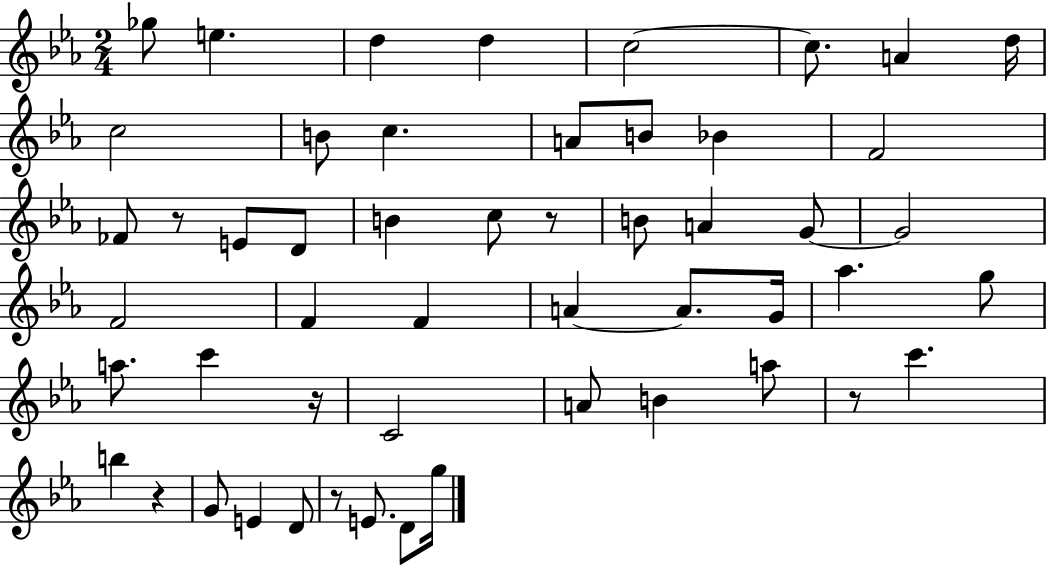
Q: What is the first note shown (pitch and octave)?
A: Gb5